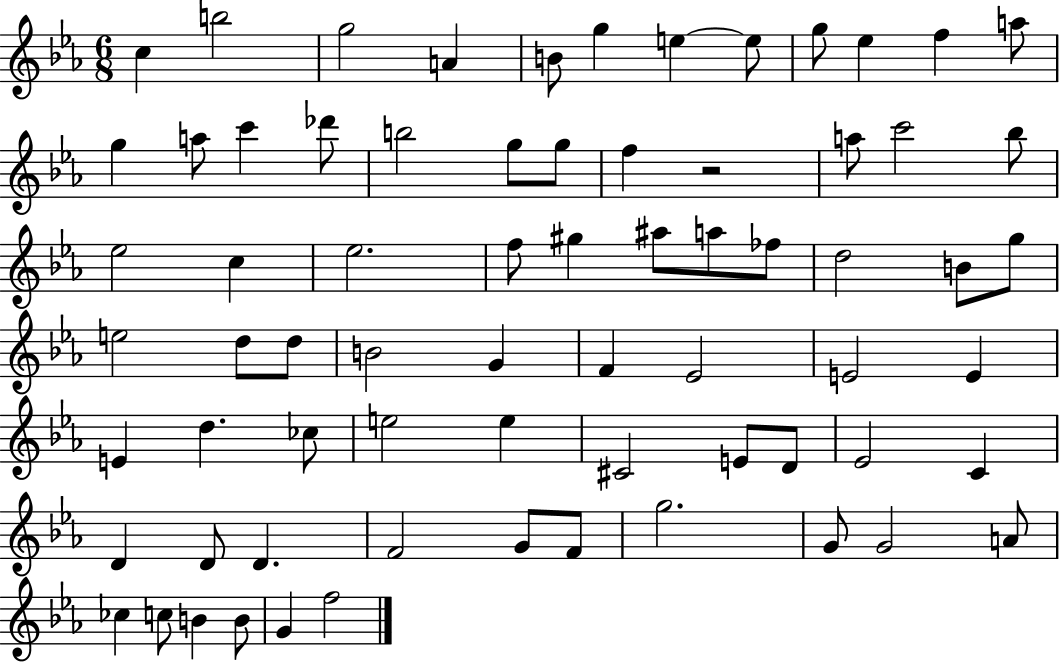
{
  \clef treble
  \numericTimeSignature
  \time 6/8
  \key ees \major
  c''4 b''2 | g''2 a'4 | b'8 g''4 e''4~ e''8 | g''8 ees''4 f''4 a''8 | \break g''4 a''8 c'''4 des'''8 | b''2 g''8 g''8 | f''4 r2 | a''8 c'''2 bes''8 | \break ees''2 c''4 | ees''2. | f''8 gis''4 ais''8 a''8 fes''8 | d''2 b'8 g''8 | \break e''2 d''8 d''8 | b'2 g'4 | f'4 ees'2 | e'2 e'4 | \break e'4 d''4. ces''8 | e''2 e''4 | cis'2 e'8 d'8 | ees'2 c'4 | \break d'4 d'8 d'4. | f'2 g'8 f'8 | g''2. | g'8 g'2 a'8 | \break ces''4 c''8 b'4 b'8 | g'4 f''2 | \bar "|."
}